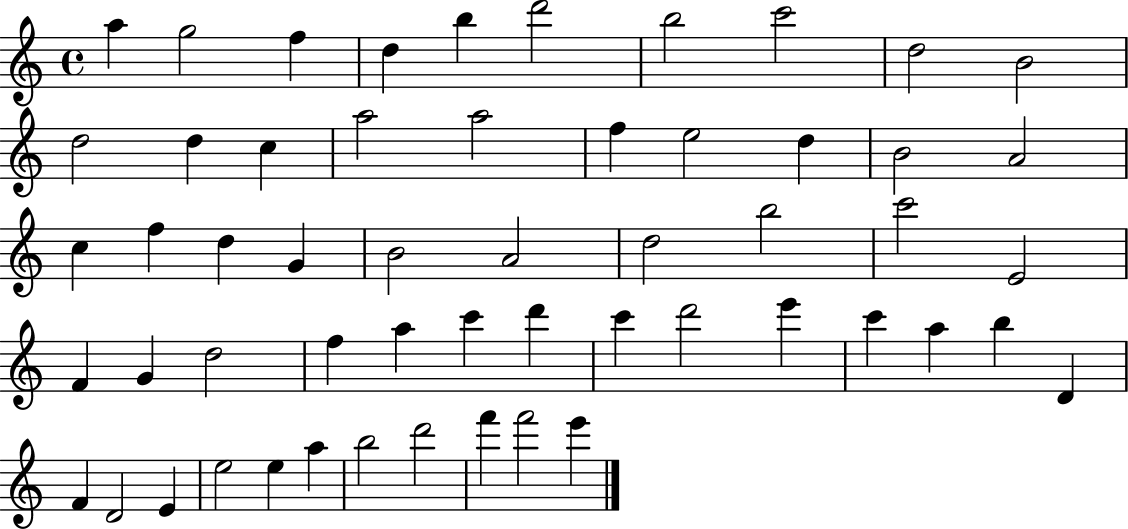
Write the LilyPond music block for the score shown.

{
  \clef treble
  \time 4/4
  \defaultTimeSignature
  \key c \major
  a''4 g''2 f''4 | d''4 b''4 d'''2 | b''2 c'''2 | d''2 b'2 | \break d''2 d''4 c''4 | a''2 a''2 | f''4 e''2 d''4 | b'2 a'2 | \break c''4 f''4 d''4 g'4 | b'2 a'2 | d''2 b''2 | c'''2 e'2 | \break f'4 g'4 d''2 | f''4 a''4 c'''4 d'''4 | c'''4 d'''2 e'''4 | c'''4 a''4 b''4 d'4 | \break f'4 d'2 e'4 | e''2 e''4 a''4 | b''2 d'''2 | f'''4 f'''2 e'''4 | \break \bar "|."
}